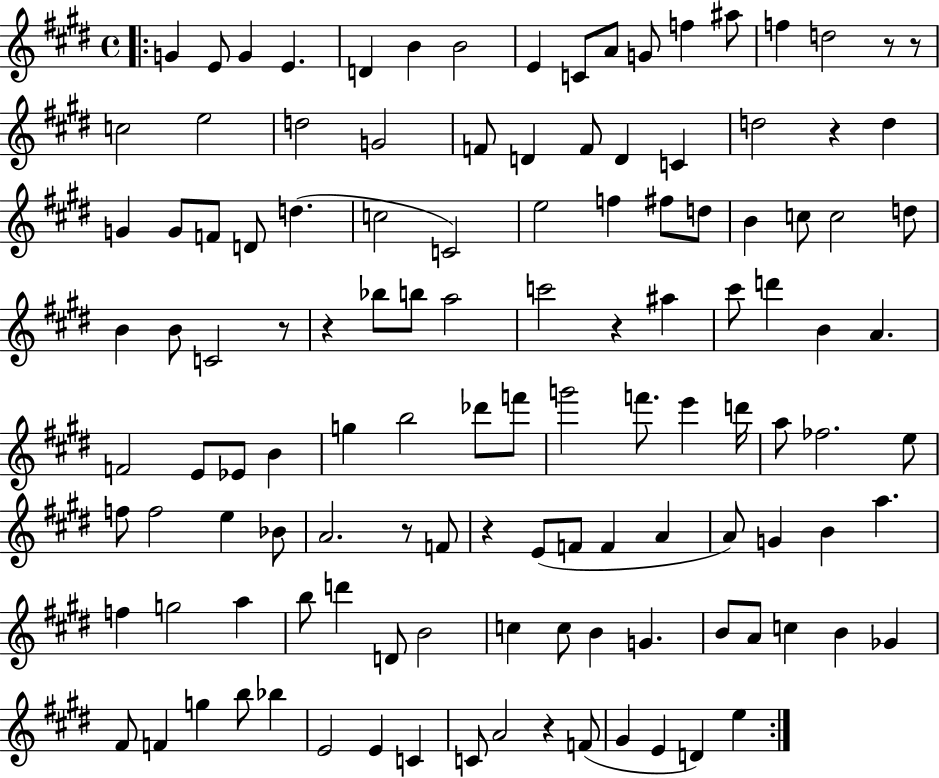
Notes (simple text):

G4/q E4/e G4/q E4/q. D4/q B4/q B4/h E4/q C4/e A4/e G4/e F5/q A#5/e F5/q D5/h R/e R/e C5/h E5/h D5/h G4/h F4/e D4/q F4/e D4/q C4/q D5/h R/q D5/q G4/q G4/e F4/e D4/e D5/q. C5/h C4/h E5/h F5/q F#5/e D5/e B4/q C5/e C5/h D5/e B4/q B4/e C4/h R/e R/q Bb5/e B5/e A5/h C6/h R/q A#5/q C#6/e D6/q B4/q A4/q. F4/h E4/e Eb4/e B4/q G5/q B5/h Db6/e F6/e G6/h F6/e. E6/q D6/s A5/e Fb5/h. E5/e F5/e F5/h E5/q Bb4/e A4/h. R/e F4/e R/q E4/e F4/e F4/q A4/q A4/e G4/q B4/q A5/q. F5/q G5/h A5/q B5/e D6/q D4/e B4/h C5/q C5/e B4/q G4/q. B4/e A4/e C5/q B4/q Gb4/q F#4/e F4/q G5/q B5/e Bb5/q E4/h E4/q C4/q C4/e A4/h R/q F4/e G#4/q E4/q D4/q E5/q